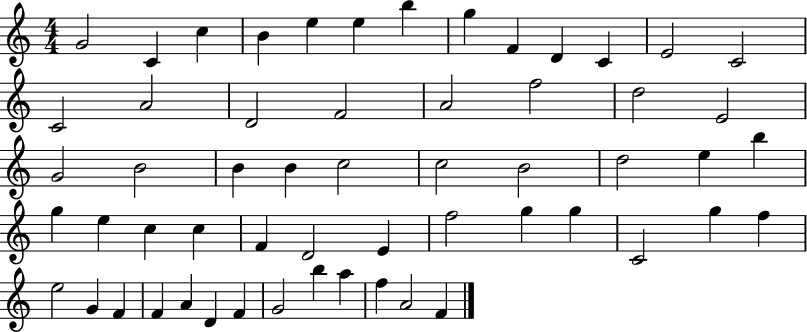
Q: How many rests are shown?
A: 0